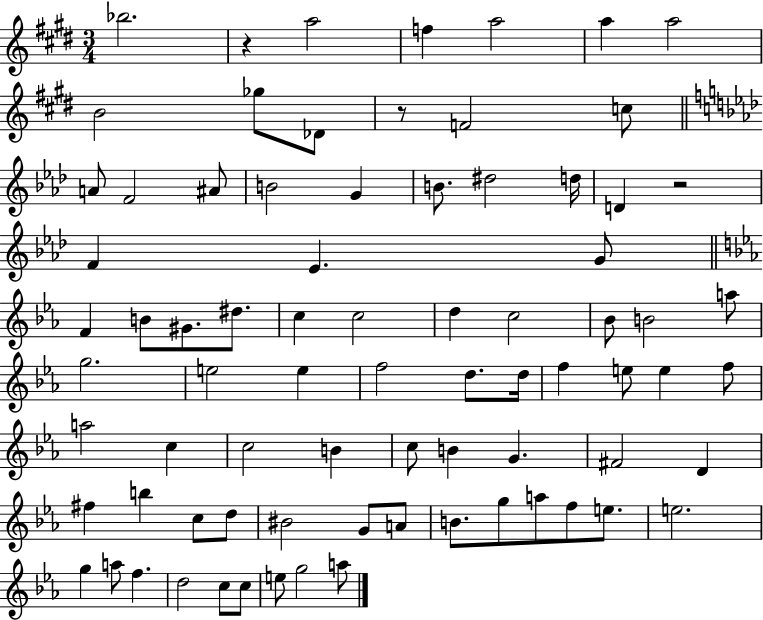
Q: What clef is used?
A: treble